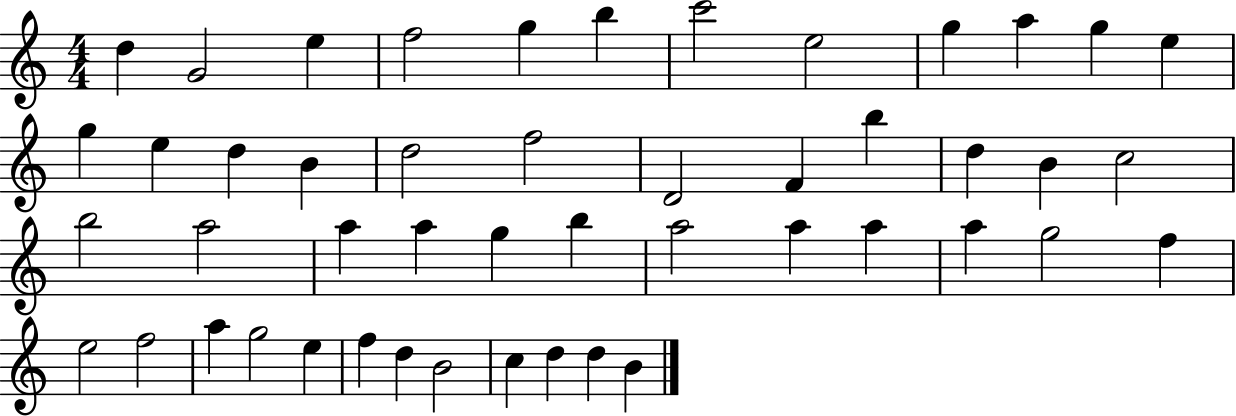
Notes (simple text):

D5/q G4/h E5/q F5/h G5/q B5/q C6/h E5/h G5/q A5/q G5/q E5/q G5/q E5/q D5/q B4/q D5/h F5/h D4/h F4/q B5/q D5/q B4/q C5/h B5/h A5/h A5/q A5/q G5/q B5/q A5/h A5/q A5/q A5/q G5/h F5/q E5/h F5/h A5/q G5/h E5/q F5/q D5/q B4/h C5/q D5/q D5/q B4/q